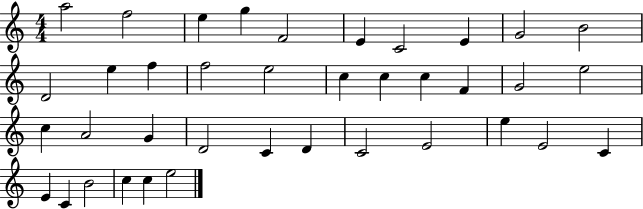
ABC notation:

X:1
T:
M:4/4
L:1/8
K:C
a4 f4 | e2 g2 F4 | E2 C4 E2 | G4 B4 |
D4 e2 f2 | f4 e4 | c2 c2 c2 F2 | G4 e4 |
c2 A4 G2 | D4 C2 D2 | C4 E4 | e2 E4 C2 |
E2 C2 B4 | c2 c2 e4 |]